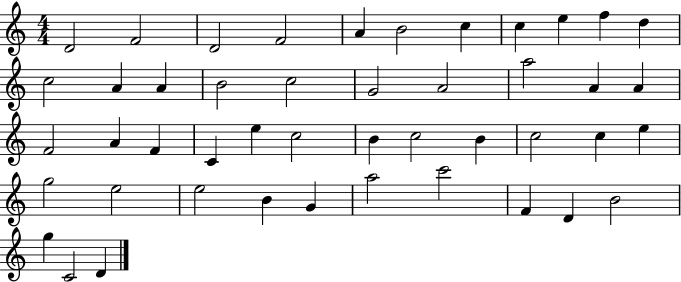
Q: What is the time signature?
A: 4/4